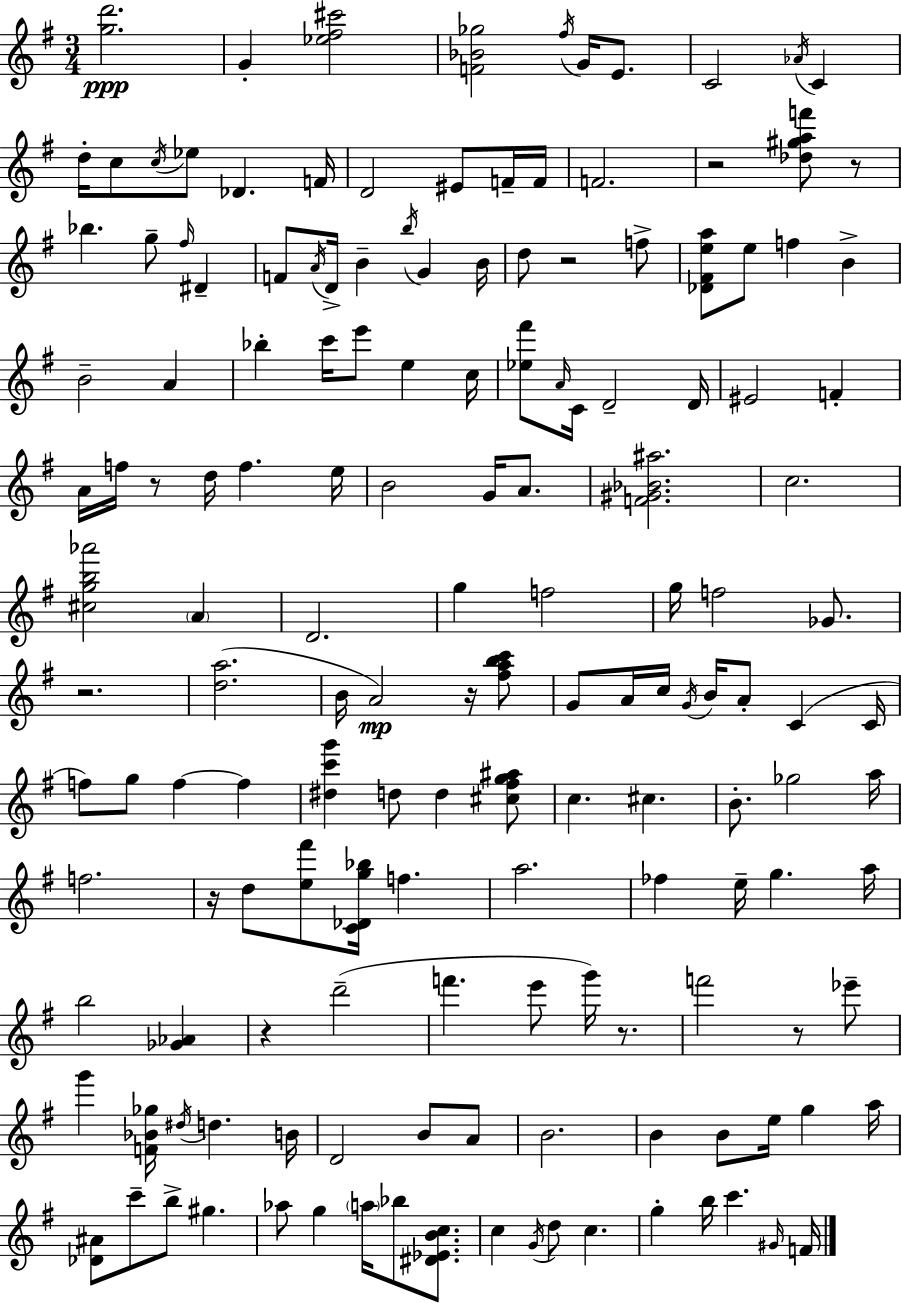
[G5,D6]/h. G4/q [Eb5,F#5,C#6]/h [F4,Bb4,Gb5]/h {F#5/s} G4/s E4/e. C4/h {Ab4/s} C4/q D5/s C5/e {C5/s} Eb5/e Db4/q. F4/s D4/h E#4/e F4/s F4/s F4/h. R/h [Db5,G#5,A5,F6]/e R/e Bb5/q. G5/e {F#5/s} D#4/q F4/e {A4/s} D4/s B4/q {B5/s} G4/q B4/s D5/e R/h F5/e [Db4,F#4,E5,A5]/e E5/e F5/q B4/q B4/h A4/q Bb5/q C6/s E6/e E5/q C5/s [Eb5,F#6]/e {A4/s} C4/s D4/h D4/s E#4/h F4/q A4/s F5/s R/e D5/s F5/q. E5/s B4/h G4/s A4/e. [F4,G#4,Bb4,A#5]/h. C5/h. [C#5,G5,B5,Ab6]/h A4/q D4/h. G5/q F5/h G5/s F5/h Gb4/e. R/h. [D5,A5]/h. B4/s A4/h R/s [F#5,A5,B5,C6]/e G4/e A4/s C5/s {G4/s} B4/s A4/e C4/q C4/s F5/e G5/e F5/q F5/q [D#5,C6,G6]/q D5/e D5/q [C#5,F#5,G5,A#5]/e C5/q. C#5/q. B4/e. Gb5/h A5/s F5/h. R/s D5/e [E5,F#6]/e [C4,Db4,G5,Bb5]/s F5/q. A5/h. Fb5/q E5/s G5/q. A5/s B5/h [Gb4,Ab4]/q R/q D6/h F6/q. E6/e G6/s R/e. F6/h R/e Eb6/e G6/q [F4,Bb4,Gb5]/s {D#5/s} D5/q. B4/s D4/h B4/e A4/e B4/h. B4/q B4/e E5/s G5/q A5/s [Db4,A#4]/e C6/e B5/e G#5/q. Ab5/e G5/q A5/s Bb5/e [D#4,Eb4,B4,C5]/e. C5/q {G4/s} D5/e C5/q. G5/q B5/s C6/q. {G#4/s} F4/s